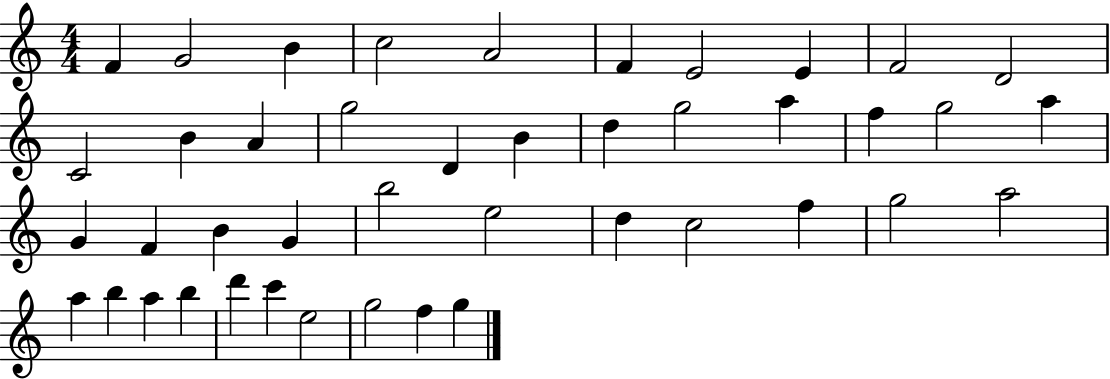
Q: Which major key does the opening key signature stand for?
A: C major